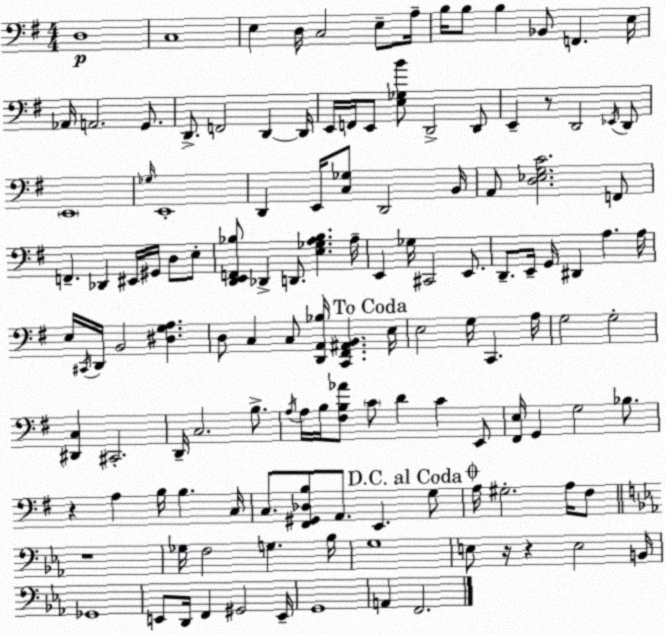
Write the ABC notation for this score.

X:1
T:
M:4/4
L:1/8
K:Em clef=bass
!p!D,8 | C,8 | E,2 D,/2 C,4 !tenuto!E, !tenuto!A,/2 | B,/2 B, B,2 _B,, =F,,3 E,/2 |
_A,,/2 =A,,6 G,,3/2 | !accent!D,,3/2 =F,,4 D,,2- D,,/2 | E,,/2 =F,,/2 E,, [E,_G,B] !accent!D,,4 D,, | !tenuto!E,,2 z D,,4 {/_E,,/2} D,, |
E,,8 | {_G,/2} .E,,8 | D,,2 E,,/2 [C,_G,] D,,4 B,,/2 | A,, [D,_E,G,C]6 =F,, |
!tenuto!=F,,3 _D,,2 ^E,,/2 ^G,,/2 =D, .=E, | [D,,E,,=F,,_B,] !accent!_D,,2 =D,,3/2 [E,_G,A,_B,]3 !tenuto!A,/2 | E,,2 _G,/2 ^C,,4 E,,3/2 | !tenuto!D,,3/2 !tenuto!E,,/2 G,,/2 ^D,,2 A,3 A,/2 |
E,/2 {/^C,,/2} D,,/2 B,,4 [^D,G,A,]3 | D, C,2 C, [D,,A,,_B,]/2 [C,,F,,^A,,=B,,]3 E,/2 "^To Coda"| E,4 G,/2 C,,3 A,/2 | G,4 .G,4 |
[^D,,C,]2 .^C,,6 | !tenuto!D,,/2 C,6 !accent!B,3/2 | {/A,/2} A,/2 B,/2 [F,B,_A] C D2 C2 E,, | [F,,E,]/2 G,,2 G,4 _B,3/2 |
z2 A,2 B,/2 B,3 C,/2 | C,3/2 [F,,^G,,_D,B,] A,,3/2 E,,3 =G, "^D.C. al Coda"| !coda!A,/2 .^G,6 A,/2 F, ||
K:Cm clef=bass
z8 | _G,/2 F,4 =G,3 B,/2 | G,8 | =E, z/2 z2 =E,4 =B,,/2 |
_G,,8 | =E,, D,,/2 F,,2 ^G,,4 !tenuto!=E,,/2 | G,,8 | =A,,2 F,,6 |]